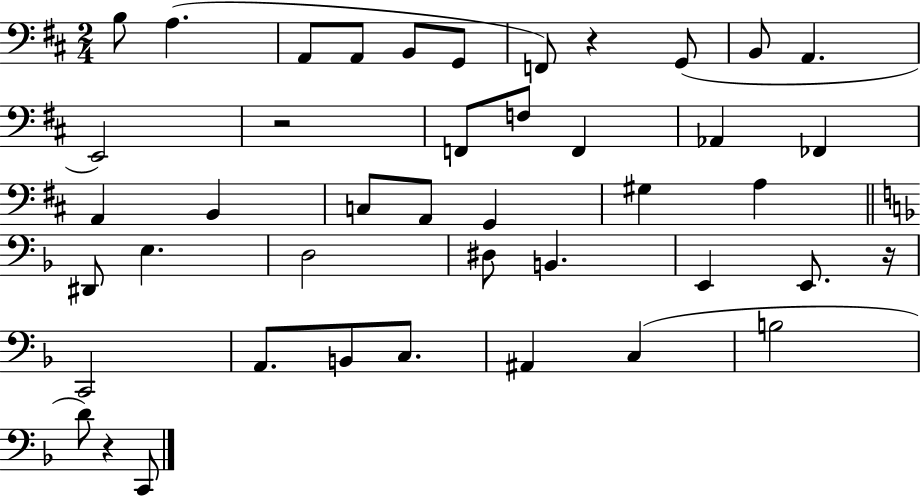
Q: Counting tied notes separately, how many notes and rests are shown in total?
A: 43